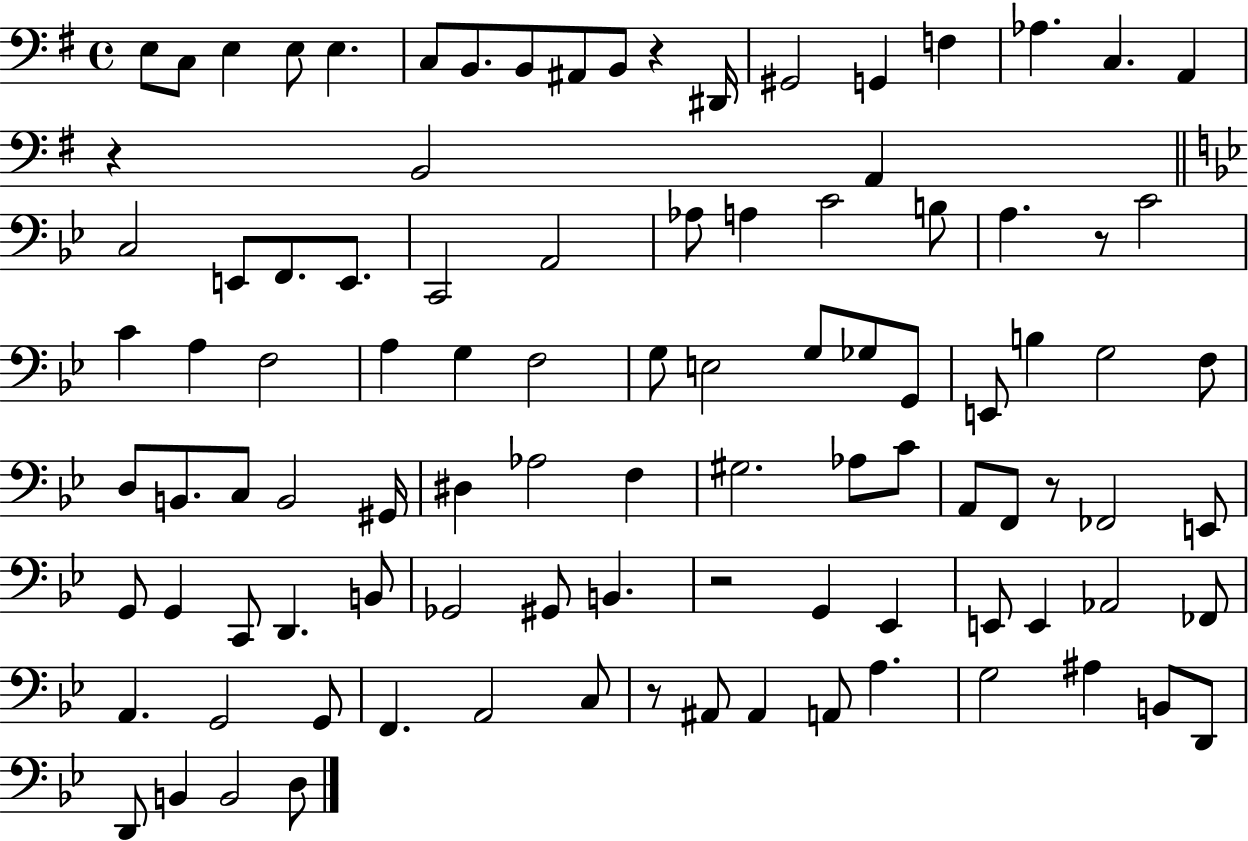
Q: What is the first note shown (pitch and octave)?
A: E3